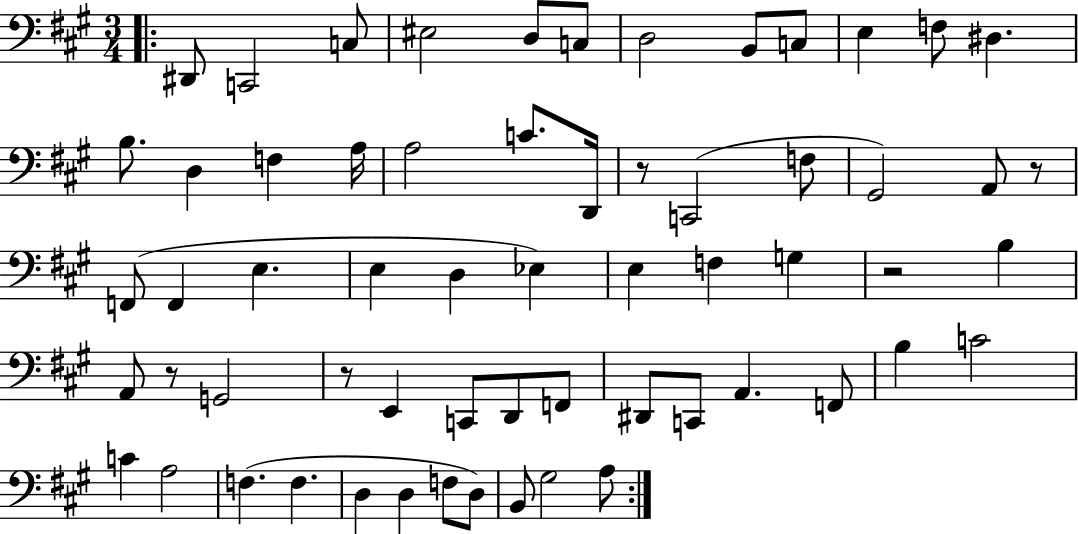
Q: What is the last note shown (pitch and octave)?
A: A3